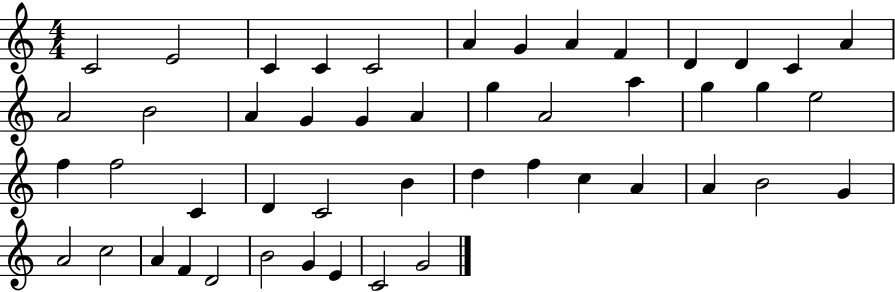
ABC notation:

X:1
T:
M:4/4
L:1/8
K:C
C4 E4 | C2 C2 C4 | A2 G2 A2 F2 | D2 D2 C2 A2 |
A4 B4 | A2 G2 G2 A2 | g2 A4 a2 | g2 g2 e4 |
f2 f4 C2 | D2 C4 B2 | d2 f2 c2 A2 | A2 B4 G2 |
A4 c4 | A2 F2 D4 | B4 G2 E2 | C4 G4 |]